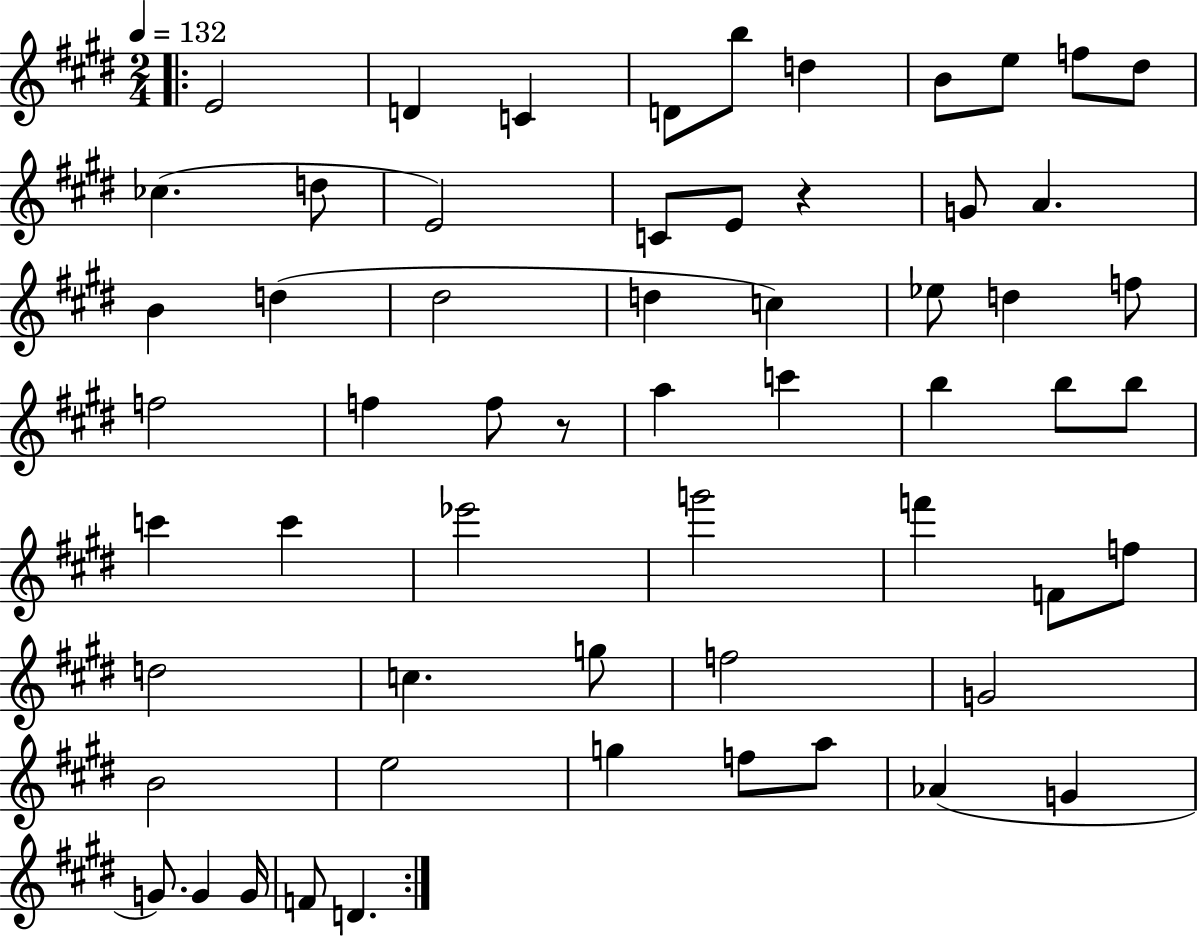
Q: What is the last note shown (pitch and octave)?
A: D4